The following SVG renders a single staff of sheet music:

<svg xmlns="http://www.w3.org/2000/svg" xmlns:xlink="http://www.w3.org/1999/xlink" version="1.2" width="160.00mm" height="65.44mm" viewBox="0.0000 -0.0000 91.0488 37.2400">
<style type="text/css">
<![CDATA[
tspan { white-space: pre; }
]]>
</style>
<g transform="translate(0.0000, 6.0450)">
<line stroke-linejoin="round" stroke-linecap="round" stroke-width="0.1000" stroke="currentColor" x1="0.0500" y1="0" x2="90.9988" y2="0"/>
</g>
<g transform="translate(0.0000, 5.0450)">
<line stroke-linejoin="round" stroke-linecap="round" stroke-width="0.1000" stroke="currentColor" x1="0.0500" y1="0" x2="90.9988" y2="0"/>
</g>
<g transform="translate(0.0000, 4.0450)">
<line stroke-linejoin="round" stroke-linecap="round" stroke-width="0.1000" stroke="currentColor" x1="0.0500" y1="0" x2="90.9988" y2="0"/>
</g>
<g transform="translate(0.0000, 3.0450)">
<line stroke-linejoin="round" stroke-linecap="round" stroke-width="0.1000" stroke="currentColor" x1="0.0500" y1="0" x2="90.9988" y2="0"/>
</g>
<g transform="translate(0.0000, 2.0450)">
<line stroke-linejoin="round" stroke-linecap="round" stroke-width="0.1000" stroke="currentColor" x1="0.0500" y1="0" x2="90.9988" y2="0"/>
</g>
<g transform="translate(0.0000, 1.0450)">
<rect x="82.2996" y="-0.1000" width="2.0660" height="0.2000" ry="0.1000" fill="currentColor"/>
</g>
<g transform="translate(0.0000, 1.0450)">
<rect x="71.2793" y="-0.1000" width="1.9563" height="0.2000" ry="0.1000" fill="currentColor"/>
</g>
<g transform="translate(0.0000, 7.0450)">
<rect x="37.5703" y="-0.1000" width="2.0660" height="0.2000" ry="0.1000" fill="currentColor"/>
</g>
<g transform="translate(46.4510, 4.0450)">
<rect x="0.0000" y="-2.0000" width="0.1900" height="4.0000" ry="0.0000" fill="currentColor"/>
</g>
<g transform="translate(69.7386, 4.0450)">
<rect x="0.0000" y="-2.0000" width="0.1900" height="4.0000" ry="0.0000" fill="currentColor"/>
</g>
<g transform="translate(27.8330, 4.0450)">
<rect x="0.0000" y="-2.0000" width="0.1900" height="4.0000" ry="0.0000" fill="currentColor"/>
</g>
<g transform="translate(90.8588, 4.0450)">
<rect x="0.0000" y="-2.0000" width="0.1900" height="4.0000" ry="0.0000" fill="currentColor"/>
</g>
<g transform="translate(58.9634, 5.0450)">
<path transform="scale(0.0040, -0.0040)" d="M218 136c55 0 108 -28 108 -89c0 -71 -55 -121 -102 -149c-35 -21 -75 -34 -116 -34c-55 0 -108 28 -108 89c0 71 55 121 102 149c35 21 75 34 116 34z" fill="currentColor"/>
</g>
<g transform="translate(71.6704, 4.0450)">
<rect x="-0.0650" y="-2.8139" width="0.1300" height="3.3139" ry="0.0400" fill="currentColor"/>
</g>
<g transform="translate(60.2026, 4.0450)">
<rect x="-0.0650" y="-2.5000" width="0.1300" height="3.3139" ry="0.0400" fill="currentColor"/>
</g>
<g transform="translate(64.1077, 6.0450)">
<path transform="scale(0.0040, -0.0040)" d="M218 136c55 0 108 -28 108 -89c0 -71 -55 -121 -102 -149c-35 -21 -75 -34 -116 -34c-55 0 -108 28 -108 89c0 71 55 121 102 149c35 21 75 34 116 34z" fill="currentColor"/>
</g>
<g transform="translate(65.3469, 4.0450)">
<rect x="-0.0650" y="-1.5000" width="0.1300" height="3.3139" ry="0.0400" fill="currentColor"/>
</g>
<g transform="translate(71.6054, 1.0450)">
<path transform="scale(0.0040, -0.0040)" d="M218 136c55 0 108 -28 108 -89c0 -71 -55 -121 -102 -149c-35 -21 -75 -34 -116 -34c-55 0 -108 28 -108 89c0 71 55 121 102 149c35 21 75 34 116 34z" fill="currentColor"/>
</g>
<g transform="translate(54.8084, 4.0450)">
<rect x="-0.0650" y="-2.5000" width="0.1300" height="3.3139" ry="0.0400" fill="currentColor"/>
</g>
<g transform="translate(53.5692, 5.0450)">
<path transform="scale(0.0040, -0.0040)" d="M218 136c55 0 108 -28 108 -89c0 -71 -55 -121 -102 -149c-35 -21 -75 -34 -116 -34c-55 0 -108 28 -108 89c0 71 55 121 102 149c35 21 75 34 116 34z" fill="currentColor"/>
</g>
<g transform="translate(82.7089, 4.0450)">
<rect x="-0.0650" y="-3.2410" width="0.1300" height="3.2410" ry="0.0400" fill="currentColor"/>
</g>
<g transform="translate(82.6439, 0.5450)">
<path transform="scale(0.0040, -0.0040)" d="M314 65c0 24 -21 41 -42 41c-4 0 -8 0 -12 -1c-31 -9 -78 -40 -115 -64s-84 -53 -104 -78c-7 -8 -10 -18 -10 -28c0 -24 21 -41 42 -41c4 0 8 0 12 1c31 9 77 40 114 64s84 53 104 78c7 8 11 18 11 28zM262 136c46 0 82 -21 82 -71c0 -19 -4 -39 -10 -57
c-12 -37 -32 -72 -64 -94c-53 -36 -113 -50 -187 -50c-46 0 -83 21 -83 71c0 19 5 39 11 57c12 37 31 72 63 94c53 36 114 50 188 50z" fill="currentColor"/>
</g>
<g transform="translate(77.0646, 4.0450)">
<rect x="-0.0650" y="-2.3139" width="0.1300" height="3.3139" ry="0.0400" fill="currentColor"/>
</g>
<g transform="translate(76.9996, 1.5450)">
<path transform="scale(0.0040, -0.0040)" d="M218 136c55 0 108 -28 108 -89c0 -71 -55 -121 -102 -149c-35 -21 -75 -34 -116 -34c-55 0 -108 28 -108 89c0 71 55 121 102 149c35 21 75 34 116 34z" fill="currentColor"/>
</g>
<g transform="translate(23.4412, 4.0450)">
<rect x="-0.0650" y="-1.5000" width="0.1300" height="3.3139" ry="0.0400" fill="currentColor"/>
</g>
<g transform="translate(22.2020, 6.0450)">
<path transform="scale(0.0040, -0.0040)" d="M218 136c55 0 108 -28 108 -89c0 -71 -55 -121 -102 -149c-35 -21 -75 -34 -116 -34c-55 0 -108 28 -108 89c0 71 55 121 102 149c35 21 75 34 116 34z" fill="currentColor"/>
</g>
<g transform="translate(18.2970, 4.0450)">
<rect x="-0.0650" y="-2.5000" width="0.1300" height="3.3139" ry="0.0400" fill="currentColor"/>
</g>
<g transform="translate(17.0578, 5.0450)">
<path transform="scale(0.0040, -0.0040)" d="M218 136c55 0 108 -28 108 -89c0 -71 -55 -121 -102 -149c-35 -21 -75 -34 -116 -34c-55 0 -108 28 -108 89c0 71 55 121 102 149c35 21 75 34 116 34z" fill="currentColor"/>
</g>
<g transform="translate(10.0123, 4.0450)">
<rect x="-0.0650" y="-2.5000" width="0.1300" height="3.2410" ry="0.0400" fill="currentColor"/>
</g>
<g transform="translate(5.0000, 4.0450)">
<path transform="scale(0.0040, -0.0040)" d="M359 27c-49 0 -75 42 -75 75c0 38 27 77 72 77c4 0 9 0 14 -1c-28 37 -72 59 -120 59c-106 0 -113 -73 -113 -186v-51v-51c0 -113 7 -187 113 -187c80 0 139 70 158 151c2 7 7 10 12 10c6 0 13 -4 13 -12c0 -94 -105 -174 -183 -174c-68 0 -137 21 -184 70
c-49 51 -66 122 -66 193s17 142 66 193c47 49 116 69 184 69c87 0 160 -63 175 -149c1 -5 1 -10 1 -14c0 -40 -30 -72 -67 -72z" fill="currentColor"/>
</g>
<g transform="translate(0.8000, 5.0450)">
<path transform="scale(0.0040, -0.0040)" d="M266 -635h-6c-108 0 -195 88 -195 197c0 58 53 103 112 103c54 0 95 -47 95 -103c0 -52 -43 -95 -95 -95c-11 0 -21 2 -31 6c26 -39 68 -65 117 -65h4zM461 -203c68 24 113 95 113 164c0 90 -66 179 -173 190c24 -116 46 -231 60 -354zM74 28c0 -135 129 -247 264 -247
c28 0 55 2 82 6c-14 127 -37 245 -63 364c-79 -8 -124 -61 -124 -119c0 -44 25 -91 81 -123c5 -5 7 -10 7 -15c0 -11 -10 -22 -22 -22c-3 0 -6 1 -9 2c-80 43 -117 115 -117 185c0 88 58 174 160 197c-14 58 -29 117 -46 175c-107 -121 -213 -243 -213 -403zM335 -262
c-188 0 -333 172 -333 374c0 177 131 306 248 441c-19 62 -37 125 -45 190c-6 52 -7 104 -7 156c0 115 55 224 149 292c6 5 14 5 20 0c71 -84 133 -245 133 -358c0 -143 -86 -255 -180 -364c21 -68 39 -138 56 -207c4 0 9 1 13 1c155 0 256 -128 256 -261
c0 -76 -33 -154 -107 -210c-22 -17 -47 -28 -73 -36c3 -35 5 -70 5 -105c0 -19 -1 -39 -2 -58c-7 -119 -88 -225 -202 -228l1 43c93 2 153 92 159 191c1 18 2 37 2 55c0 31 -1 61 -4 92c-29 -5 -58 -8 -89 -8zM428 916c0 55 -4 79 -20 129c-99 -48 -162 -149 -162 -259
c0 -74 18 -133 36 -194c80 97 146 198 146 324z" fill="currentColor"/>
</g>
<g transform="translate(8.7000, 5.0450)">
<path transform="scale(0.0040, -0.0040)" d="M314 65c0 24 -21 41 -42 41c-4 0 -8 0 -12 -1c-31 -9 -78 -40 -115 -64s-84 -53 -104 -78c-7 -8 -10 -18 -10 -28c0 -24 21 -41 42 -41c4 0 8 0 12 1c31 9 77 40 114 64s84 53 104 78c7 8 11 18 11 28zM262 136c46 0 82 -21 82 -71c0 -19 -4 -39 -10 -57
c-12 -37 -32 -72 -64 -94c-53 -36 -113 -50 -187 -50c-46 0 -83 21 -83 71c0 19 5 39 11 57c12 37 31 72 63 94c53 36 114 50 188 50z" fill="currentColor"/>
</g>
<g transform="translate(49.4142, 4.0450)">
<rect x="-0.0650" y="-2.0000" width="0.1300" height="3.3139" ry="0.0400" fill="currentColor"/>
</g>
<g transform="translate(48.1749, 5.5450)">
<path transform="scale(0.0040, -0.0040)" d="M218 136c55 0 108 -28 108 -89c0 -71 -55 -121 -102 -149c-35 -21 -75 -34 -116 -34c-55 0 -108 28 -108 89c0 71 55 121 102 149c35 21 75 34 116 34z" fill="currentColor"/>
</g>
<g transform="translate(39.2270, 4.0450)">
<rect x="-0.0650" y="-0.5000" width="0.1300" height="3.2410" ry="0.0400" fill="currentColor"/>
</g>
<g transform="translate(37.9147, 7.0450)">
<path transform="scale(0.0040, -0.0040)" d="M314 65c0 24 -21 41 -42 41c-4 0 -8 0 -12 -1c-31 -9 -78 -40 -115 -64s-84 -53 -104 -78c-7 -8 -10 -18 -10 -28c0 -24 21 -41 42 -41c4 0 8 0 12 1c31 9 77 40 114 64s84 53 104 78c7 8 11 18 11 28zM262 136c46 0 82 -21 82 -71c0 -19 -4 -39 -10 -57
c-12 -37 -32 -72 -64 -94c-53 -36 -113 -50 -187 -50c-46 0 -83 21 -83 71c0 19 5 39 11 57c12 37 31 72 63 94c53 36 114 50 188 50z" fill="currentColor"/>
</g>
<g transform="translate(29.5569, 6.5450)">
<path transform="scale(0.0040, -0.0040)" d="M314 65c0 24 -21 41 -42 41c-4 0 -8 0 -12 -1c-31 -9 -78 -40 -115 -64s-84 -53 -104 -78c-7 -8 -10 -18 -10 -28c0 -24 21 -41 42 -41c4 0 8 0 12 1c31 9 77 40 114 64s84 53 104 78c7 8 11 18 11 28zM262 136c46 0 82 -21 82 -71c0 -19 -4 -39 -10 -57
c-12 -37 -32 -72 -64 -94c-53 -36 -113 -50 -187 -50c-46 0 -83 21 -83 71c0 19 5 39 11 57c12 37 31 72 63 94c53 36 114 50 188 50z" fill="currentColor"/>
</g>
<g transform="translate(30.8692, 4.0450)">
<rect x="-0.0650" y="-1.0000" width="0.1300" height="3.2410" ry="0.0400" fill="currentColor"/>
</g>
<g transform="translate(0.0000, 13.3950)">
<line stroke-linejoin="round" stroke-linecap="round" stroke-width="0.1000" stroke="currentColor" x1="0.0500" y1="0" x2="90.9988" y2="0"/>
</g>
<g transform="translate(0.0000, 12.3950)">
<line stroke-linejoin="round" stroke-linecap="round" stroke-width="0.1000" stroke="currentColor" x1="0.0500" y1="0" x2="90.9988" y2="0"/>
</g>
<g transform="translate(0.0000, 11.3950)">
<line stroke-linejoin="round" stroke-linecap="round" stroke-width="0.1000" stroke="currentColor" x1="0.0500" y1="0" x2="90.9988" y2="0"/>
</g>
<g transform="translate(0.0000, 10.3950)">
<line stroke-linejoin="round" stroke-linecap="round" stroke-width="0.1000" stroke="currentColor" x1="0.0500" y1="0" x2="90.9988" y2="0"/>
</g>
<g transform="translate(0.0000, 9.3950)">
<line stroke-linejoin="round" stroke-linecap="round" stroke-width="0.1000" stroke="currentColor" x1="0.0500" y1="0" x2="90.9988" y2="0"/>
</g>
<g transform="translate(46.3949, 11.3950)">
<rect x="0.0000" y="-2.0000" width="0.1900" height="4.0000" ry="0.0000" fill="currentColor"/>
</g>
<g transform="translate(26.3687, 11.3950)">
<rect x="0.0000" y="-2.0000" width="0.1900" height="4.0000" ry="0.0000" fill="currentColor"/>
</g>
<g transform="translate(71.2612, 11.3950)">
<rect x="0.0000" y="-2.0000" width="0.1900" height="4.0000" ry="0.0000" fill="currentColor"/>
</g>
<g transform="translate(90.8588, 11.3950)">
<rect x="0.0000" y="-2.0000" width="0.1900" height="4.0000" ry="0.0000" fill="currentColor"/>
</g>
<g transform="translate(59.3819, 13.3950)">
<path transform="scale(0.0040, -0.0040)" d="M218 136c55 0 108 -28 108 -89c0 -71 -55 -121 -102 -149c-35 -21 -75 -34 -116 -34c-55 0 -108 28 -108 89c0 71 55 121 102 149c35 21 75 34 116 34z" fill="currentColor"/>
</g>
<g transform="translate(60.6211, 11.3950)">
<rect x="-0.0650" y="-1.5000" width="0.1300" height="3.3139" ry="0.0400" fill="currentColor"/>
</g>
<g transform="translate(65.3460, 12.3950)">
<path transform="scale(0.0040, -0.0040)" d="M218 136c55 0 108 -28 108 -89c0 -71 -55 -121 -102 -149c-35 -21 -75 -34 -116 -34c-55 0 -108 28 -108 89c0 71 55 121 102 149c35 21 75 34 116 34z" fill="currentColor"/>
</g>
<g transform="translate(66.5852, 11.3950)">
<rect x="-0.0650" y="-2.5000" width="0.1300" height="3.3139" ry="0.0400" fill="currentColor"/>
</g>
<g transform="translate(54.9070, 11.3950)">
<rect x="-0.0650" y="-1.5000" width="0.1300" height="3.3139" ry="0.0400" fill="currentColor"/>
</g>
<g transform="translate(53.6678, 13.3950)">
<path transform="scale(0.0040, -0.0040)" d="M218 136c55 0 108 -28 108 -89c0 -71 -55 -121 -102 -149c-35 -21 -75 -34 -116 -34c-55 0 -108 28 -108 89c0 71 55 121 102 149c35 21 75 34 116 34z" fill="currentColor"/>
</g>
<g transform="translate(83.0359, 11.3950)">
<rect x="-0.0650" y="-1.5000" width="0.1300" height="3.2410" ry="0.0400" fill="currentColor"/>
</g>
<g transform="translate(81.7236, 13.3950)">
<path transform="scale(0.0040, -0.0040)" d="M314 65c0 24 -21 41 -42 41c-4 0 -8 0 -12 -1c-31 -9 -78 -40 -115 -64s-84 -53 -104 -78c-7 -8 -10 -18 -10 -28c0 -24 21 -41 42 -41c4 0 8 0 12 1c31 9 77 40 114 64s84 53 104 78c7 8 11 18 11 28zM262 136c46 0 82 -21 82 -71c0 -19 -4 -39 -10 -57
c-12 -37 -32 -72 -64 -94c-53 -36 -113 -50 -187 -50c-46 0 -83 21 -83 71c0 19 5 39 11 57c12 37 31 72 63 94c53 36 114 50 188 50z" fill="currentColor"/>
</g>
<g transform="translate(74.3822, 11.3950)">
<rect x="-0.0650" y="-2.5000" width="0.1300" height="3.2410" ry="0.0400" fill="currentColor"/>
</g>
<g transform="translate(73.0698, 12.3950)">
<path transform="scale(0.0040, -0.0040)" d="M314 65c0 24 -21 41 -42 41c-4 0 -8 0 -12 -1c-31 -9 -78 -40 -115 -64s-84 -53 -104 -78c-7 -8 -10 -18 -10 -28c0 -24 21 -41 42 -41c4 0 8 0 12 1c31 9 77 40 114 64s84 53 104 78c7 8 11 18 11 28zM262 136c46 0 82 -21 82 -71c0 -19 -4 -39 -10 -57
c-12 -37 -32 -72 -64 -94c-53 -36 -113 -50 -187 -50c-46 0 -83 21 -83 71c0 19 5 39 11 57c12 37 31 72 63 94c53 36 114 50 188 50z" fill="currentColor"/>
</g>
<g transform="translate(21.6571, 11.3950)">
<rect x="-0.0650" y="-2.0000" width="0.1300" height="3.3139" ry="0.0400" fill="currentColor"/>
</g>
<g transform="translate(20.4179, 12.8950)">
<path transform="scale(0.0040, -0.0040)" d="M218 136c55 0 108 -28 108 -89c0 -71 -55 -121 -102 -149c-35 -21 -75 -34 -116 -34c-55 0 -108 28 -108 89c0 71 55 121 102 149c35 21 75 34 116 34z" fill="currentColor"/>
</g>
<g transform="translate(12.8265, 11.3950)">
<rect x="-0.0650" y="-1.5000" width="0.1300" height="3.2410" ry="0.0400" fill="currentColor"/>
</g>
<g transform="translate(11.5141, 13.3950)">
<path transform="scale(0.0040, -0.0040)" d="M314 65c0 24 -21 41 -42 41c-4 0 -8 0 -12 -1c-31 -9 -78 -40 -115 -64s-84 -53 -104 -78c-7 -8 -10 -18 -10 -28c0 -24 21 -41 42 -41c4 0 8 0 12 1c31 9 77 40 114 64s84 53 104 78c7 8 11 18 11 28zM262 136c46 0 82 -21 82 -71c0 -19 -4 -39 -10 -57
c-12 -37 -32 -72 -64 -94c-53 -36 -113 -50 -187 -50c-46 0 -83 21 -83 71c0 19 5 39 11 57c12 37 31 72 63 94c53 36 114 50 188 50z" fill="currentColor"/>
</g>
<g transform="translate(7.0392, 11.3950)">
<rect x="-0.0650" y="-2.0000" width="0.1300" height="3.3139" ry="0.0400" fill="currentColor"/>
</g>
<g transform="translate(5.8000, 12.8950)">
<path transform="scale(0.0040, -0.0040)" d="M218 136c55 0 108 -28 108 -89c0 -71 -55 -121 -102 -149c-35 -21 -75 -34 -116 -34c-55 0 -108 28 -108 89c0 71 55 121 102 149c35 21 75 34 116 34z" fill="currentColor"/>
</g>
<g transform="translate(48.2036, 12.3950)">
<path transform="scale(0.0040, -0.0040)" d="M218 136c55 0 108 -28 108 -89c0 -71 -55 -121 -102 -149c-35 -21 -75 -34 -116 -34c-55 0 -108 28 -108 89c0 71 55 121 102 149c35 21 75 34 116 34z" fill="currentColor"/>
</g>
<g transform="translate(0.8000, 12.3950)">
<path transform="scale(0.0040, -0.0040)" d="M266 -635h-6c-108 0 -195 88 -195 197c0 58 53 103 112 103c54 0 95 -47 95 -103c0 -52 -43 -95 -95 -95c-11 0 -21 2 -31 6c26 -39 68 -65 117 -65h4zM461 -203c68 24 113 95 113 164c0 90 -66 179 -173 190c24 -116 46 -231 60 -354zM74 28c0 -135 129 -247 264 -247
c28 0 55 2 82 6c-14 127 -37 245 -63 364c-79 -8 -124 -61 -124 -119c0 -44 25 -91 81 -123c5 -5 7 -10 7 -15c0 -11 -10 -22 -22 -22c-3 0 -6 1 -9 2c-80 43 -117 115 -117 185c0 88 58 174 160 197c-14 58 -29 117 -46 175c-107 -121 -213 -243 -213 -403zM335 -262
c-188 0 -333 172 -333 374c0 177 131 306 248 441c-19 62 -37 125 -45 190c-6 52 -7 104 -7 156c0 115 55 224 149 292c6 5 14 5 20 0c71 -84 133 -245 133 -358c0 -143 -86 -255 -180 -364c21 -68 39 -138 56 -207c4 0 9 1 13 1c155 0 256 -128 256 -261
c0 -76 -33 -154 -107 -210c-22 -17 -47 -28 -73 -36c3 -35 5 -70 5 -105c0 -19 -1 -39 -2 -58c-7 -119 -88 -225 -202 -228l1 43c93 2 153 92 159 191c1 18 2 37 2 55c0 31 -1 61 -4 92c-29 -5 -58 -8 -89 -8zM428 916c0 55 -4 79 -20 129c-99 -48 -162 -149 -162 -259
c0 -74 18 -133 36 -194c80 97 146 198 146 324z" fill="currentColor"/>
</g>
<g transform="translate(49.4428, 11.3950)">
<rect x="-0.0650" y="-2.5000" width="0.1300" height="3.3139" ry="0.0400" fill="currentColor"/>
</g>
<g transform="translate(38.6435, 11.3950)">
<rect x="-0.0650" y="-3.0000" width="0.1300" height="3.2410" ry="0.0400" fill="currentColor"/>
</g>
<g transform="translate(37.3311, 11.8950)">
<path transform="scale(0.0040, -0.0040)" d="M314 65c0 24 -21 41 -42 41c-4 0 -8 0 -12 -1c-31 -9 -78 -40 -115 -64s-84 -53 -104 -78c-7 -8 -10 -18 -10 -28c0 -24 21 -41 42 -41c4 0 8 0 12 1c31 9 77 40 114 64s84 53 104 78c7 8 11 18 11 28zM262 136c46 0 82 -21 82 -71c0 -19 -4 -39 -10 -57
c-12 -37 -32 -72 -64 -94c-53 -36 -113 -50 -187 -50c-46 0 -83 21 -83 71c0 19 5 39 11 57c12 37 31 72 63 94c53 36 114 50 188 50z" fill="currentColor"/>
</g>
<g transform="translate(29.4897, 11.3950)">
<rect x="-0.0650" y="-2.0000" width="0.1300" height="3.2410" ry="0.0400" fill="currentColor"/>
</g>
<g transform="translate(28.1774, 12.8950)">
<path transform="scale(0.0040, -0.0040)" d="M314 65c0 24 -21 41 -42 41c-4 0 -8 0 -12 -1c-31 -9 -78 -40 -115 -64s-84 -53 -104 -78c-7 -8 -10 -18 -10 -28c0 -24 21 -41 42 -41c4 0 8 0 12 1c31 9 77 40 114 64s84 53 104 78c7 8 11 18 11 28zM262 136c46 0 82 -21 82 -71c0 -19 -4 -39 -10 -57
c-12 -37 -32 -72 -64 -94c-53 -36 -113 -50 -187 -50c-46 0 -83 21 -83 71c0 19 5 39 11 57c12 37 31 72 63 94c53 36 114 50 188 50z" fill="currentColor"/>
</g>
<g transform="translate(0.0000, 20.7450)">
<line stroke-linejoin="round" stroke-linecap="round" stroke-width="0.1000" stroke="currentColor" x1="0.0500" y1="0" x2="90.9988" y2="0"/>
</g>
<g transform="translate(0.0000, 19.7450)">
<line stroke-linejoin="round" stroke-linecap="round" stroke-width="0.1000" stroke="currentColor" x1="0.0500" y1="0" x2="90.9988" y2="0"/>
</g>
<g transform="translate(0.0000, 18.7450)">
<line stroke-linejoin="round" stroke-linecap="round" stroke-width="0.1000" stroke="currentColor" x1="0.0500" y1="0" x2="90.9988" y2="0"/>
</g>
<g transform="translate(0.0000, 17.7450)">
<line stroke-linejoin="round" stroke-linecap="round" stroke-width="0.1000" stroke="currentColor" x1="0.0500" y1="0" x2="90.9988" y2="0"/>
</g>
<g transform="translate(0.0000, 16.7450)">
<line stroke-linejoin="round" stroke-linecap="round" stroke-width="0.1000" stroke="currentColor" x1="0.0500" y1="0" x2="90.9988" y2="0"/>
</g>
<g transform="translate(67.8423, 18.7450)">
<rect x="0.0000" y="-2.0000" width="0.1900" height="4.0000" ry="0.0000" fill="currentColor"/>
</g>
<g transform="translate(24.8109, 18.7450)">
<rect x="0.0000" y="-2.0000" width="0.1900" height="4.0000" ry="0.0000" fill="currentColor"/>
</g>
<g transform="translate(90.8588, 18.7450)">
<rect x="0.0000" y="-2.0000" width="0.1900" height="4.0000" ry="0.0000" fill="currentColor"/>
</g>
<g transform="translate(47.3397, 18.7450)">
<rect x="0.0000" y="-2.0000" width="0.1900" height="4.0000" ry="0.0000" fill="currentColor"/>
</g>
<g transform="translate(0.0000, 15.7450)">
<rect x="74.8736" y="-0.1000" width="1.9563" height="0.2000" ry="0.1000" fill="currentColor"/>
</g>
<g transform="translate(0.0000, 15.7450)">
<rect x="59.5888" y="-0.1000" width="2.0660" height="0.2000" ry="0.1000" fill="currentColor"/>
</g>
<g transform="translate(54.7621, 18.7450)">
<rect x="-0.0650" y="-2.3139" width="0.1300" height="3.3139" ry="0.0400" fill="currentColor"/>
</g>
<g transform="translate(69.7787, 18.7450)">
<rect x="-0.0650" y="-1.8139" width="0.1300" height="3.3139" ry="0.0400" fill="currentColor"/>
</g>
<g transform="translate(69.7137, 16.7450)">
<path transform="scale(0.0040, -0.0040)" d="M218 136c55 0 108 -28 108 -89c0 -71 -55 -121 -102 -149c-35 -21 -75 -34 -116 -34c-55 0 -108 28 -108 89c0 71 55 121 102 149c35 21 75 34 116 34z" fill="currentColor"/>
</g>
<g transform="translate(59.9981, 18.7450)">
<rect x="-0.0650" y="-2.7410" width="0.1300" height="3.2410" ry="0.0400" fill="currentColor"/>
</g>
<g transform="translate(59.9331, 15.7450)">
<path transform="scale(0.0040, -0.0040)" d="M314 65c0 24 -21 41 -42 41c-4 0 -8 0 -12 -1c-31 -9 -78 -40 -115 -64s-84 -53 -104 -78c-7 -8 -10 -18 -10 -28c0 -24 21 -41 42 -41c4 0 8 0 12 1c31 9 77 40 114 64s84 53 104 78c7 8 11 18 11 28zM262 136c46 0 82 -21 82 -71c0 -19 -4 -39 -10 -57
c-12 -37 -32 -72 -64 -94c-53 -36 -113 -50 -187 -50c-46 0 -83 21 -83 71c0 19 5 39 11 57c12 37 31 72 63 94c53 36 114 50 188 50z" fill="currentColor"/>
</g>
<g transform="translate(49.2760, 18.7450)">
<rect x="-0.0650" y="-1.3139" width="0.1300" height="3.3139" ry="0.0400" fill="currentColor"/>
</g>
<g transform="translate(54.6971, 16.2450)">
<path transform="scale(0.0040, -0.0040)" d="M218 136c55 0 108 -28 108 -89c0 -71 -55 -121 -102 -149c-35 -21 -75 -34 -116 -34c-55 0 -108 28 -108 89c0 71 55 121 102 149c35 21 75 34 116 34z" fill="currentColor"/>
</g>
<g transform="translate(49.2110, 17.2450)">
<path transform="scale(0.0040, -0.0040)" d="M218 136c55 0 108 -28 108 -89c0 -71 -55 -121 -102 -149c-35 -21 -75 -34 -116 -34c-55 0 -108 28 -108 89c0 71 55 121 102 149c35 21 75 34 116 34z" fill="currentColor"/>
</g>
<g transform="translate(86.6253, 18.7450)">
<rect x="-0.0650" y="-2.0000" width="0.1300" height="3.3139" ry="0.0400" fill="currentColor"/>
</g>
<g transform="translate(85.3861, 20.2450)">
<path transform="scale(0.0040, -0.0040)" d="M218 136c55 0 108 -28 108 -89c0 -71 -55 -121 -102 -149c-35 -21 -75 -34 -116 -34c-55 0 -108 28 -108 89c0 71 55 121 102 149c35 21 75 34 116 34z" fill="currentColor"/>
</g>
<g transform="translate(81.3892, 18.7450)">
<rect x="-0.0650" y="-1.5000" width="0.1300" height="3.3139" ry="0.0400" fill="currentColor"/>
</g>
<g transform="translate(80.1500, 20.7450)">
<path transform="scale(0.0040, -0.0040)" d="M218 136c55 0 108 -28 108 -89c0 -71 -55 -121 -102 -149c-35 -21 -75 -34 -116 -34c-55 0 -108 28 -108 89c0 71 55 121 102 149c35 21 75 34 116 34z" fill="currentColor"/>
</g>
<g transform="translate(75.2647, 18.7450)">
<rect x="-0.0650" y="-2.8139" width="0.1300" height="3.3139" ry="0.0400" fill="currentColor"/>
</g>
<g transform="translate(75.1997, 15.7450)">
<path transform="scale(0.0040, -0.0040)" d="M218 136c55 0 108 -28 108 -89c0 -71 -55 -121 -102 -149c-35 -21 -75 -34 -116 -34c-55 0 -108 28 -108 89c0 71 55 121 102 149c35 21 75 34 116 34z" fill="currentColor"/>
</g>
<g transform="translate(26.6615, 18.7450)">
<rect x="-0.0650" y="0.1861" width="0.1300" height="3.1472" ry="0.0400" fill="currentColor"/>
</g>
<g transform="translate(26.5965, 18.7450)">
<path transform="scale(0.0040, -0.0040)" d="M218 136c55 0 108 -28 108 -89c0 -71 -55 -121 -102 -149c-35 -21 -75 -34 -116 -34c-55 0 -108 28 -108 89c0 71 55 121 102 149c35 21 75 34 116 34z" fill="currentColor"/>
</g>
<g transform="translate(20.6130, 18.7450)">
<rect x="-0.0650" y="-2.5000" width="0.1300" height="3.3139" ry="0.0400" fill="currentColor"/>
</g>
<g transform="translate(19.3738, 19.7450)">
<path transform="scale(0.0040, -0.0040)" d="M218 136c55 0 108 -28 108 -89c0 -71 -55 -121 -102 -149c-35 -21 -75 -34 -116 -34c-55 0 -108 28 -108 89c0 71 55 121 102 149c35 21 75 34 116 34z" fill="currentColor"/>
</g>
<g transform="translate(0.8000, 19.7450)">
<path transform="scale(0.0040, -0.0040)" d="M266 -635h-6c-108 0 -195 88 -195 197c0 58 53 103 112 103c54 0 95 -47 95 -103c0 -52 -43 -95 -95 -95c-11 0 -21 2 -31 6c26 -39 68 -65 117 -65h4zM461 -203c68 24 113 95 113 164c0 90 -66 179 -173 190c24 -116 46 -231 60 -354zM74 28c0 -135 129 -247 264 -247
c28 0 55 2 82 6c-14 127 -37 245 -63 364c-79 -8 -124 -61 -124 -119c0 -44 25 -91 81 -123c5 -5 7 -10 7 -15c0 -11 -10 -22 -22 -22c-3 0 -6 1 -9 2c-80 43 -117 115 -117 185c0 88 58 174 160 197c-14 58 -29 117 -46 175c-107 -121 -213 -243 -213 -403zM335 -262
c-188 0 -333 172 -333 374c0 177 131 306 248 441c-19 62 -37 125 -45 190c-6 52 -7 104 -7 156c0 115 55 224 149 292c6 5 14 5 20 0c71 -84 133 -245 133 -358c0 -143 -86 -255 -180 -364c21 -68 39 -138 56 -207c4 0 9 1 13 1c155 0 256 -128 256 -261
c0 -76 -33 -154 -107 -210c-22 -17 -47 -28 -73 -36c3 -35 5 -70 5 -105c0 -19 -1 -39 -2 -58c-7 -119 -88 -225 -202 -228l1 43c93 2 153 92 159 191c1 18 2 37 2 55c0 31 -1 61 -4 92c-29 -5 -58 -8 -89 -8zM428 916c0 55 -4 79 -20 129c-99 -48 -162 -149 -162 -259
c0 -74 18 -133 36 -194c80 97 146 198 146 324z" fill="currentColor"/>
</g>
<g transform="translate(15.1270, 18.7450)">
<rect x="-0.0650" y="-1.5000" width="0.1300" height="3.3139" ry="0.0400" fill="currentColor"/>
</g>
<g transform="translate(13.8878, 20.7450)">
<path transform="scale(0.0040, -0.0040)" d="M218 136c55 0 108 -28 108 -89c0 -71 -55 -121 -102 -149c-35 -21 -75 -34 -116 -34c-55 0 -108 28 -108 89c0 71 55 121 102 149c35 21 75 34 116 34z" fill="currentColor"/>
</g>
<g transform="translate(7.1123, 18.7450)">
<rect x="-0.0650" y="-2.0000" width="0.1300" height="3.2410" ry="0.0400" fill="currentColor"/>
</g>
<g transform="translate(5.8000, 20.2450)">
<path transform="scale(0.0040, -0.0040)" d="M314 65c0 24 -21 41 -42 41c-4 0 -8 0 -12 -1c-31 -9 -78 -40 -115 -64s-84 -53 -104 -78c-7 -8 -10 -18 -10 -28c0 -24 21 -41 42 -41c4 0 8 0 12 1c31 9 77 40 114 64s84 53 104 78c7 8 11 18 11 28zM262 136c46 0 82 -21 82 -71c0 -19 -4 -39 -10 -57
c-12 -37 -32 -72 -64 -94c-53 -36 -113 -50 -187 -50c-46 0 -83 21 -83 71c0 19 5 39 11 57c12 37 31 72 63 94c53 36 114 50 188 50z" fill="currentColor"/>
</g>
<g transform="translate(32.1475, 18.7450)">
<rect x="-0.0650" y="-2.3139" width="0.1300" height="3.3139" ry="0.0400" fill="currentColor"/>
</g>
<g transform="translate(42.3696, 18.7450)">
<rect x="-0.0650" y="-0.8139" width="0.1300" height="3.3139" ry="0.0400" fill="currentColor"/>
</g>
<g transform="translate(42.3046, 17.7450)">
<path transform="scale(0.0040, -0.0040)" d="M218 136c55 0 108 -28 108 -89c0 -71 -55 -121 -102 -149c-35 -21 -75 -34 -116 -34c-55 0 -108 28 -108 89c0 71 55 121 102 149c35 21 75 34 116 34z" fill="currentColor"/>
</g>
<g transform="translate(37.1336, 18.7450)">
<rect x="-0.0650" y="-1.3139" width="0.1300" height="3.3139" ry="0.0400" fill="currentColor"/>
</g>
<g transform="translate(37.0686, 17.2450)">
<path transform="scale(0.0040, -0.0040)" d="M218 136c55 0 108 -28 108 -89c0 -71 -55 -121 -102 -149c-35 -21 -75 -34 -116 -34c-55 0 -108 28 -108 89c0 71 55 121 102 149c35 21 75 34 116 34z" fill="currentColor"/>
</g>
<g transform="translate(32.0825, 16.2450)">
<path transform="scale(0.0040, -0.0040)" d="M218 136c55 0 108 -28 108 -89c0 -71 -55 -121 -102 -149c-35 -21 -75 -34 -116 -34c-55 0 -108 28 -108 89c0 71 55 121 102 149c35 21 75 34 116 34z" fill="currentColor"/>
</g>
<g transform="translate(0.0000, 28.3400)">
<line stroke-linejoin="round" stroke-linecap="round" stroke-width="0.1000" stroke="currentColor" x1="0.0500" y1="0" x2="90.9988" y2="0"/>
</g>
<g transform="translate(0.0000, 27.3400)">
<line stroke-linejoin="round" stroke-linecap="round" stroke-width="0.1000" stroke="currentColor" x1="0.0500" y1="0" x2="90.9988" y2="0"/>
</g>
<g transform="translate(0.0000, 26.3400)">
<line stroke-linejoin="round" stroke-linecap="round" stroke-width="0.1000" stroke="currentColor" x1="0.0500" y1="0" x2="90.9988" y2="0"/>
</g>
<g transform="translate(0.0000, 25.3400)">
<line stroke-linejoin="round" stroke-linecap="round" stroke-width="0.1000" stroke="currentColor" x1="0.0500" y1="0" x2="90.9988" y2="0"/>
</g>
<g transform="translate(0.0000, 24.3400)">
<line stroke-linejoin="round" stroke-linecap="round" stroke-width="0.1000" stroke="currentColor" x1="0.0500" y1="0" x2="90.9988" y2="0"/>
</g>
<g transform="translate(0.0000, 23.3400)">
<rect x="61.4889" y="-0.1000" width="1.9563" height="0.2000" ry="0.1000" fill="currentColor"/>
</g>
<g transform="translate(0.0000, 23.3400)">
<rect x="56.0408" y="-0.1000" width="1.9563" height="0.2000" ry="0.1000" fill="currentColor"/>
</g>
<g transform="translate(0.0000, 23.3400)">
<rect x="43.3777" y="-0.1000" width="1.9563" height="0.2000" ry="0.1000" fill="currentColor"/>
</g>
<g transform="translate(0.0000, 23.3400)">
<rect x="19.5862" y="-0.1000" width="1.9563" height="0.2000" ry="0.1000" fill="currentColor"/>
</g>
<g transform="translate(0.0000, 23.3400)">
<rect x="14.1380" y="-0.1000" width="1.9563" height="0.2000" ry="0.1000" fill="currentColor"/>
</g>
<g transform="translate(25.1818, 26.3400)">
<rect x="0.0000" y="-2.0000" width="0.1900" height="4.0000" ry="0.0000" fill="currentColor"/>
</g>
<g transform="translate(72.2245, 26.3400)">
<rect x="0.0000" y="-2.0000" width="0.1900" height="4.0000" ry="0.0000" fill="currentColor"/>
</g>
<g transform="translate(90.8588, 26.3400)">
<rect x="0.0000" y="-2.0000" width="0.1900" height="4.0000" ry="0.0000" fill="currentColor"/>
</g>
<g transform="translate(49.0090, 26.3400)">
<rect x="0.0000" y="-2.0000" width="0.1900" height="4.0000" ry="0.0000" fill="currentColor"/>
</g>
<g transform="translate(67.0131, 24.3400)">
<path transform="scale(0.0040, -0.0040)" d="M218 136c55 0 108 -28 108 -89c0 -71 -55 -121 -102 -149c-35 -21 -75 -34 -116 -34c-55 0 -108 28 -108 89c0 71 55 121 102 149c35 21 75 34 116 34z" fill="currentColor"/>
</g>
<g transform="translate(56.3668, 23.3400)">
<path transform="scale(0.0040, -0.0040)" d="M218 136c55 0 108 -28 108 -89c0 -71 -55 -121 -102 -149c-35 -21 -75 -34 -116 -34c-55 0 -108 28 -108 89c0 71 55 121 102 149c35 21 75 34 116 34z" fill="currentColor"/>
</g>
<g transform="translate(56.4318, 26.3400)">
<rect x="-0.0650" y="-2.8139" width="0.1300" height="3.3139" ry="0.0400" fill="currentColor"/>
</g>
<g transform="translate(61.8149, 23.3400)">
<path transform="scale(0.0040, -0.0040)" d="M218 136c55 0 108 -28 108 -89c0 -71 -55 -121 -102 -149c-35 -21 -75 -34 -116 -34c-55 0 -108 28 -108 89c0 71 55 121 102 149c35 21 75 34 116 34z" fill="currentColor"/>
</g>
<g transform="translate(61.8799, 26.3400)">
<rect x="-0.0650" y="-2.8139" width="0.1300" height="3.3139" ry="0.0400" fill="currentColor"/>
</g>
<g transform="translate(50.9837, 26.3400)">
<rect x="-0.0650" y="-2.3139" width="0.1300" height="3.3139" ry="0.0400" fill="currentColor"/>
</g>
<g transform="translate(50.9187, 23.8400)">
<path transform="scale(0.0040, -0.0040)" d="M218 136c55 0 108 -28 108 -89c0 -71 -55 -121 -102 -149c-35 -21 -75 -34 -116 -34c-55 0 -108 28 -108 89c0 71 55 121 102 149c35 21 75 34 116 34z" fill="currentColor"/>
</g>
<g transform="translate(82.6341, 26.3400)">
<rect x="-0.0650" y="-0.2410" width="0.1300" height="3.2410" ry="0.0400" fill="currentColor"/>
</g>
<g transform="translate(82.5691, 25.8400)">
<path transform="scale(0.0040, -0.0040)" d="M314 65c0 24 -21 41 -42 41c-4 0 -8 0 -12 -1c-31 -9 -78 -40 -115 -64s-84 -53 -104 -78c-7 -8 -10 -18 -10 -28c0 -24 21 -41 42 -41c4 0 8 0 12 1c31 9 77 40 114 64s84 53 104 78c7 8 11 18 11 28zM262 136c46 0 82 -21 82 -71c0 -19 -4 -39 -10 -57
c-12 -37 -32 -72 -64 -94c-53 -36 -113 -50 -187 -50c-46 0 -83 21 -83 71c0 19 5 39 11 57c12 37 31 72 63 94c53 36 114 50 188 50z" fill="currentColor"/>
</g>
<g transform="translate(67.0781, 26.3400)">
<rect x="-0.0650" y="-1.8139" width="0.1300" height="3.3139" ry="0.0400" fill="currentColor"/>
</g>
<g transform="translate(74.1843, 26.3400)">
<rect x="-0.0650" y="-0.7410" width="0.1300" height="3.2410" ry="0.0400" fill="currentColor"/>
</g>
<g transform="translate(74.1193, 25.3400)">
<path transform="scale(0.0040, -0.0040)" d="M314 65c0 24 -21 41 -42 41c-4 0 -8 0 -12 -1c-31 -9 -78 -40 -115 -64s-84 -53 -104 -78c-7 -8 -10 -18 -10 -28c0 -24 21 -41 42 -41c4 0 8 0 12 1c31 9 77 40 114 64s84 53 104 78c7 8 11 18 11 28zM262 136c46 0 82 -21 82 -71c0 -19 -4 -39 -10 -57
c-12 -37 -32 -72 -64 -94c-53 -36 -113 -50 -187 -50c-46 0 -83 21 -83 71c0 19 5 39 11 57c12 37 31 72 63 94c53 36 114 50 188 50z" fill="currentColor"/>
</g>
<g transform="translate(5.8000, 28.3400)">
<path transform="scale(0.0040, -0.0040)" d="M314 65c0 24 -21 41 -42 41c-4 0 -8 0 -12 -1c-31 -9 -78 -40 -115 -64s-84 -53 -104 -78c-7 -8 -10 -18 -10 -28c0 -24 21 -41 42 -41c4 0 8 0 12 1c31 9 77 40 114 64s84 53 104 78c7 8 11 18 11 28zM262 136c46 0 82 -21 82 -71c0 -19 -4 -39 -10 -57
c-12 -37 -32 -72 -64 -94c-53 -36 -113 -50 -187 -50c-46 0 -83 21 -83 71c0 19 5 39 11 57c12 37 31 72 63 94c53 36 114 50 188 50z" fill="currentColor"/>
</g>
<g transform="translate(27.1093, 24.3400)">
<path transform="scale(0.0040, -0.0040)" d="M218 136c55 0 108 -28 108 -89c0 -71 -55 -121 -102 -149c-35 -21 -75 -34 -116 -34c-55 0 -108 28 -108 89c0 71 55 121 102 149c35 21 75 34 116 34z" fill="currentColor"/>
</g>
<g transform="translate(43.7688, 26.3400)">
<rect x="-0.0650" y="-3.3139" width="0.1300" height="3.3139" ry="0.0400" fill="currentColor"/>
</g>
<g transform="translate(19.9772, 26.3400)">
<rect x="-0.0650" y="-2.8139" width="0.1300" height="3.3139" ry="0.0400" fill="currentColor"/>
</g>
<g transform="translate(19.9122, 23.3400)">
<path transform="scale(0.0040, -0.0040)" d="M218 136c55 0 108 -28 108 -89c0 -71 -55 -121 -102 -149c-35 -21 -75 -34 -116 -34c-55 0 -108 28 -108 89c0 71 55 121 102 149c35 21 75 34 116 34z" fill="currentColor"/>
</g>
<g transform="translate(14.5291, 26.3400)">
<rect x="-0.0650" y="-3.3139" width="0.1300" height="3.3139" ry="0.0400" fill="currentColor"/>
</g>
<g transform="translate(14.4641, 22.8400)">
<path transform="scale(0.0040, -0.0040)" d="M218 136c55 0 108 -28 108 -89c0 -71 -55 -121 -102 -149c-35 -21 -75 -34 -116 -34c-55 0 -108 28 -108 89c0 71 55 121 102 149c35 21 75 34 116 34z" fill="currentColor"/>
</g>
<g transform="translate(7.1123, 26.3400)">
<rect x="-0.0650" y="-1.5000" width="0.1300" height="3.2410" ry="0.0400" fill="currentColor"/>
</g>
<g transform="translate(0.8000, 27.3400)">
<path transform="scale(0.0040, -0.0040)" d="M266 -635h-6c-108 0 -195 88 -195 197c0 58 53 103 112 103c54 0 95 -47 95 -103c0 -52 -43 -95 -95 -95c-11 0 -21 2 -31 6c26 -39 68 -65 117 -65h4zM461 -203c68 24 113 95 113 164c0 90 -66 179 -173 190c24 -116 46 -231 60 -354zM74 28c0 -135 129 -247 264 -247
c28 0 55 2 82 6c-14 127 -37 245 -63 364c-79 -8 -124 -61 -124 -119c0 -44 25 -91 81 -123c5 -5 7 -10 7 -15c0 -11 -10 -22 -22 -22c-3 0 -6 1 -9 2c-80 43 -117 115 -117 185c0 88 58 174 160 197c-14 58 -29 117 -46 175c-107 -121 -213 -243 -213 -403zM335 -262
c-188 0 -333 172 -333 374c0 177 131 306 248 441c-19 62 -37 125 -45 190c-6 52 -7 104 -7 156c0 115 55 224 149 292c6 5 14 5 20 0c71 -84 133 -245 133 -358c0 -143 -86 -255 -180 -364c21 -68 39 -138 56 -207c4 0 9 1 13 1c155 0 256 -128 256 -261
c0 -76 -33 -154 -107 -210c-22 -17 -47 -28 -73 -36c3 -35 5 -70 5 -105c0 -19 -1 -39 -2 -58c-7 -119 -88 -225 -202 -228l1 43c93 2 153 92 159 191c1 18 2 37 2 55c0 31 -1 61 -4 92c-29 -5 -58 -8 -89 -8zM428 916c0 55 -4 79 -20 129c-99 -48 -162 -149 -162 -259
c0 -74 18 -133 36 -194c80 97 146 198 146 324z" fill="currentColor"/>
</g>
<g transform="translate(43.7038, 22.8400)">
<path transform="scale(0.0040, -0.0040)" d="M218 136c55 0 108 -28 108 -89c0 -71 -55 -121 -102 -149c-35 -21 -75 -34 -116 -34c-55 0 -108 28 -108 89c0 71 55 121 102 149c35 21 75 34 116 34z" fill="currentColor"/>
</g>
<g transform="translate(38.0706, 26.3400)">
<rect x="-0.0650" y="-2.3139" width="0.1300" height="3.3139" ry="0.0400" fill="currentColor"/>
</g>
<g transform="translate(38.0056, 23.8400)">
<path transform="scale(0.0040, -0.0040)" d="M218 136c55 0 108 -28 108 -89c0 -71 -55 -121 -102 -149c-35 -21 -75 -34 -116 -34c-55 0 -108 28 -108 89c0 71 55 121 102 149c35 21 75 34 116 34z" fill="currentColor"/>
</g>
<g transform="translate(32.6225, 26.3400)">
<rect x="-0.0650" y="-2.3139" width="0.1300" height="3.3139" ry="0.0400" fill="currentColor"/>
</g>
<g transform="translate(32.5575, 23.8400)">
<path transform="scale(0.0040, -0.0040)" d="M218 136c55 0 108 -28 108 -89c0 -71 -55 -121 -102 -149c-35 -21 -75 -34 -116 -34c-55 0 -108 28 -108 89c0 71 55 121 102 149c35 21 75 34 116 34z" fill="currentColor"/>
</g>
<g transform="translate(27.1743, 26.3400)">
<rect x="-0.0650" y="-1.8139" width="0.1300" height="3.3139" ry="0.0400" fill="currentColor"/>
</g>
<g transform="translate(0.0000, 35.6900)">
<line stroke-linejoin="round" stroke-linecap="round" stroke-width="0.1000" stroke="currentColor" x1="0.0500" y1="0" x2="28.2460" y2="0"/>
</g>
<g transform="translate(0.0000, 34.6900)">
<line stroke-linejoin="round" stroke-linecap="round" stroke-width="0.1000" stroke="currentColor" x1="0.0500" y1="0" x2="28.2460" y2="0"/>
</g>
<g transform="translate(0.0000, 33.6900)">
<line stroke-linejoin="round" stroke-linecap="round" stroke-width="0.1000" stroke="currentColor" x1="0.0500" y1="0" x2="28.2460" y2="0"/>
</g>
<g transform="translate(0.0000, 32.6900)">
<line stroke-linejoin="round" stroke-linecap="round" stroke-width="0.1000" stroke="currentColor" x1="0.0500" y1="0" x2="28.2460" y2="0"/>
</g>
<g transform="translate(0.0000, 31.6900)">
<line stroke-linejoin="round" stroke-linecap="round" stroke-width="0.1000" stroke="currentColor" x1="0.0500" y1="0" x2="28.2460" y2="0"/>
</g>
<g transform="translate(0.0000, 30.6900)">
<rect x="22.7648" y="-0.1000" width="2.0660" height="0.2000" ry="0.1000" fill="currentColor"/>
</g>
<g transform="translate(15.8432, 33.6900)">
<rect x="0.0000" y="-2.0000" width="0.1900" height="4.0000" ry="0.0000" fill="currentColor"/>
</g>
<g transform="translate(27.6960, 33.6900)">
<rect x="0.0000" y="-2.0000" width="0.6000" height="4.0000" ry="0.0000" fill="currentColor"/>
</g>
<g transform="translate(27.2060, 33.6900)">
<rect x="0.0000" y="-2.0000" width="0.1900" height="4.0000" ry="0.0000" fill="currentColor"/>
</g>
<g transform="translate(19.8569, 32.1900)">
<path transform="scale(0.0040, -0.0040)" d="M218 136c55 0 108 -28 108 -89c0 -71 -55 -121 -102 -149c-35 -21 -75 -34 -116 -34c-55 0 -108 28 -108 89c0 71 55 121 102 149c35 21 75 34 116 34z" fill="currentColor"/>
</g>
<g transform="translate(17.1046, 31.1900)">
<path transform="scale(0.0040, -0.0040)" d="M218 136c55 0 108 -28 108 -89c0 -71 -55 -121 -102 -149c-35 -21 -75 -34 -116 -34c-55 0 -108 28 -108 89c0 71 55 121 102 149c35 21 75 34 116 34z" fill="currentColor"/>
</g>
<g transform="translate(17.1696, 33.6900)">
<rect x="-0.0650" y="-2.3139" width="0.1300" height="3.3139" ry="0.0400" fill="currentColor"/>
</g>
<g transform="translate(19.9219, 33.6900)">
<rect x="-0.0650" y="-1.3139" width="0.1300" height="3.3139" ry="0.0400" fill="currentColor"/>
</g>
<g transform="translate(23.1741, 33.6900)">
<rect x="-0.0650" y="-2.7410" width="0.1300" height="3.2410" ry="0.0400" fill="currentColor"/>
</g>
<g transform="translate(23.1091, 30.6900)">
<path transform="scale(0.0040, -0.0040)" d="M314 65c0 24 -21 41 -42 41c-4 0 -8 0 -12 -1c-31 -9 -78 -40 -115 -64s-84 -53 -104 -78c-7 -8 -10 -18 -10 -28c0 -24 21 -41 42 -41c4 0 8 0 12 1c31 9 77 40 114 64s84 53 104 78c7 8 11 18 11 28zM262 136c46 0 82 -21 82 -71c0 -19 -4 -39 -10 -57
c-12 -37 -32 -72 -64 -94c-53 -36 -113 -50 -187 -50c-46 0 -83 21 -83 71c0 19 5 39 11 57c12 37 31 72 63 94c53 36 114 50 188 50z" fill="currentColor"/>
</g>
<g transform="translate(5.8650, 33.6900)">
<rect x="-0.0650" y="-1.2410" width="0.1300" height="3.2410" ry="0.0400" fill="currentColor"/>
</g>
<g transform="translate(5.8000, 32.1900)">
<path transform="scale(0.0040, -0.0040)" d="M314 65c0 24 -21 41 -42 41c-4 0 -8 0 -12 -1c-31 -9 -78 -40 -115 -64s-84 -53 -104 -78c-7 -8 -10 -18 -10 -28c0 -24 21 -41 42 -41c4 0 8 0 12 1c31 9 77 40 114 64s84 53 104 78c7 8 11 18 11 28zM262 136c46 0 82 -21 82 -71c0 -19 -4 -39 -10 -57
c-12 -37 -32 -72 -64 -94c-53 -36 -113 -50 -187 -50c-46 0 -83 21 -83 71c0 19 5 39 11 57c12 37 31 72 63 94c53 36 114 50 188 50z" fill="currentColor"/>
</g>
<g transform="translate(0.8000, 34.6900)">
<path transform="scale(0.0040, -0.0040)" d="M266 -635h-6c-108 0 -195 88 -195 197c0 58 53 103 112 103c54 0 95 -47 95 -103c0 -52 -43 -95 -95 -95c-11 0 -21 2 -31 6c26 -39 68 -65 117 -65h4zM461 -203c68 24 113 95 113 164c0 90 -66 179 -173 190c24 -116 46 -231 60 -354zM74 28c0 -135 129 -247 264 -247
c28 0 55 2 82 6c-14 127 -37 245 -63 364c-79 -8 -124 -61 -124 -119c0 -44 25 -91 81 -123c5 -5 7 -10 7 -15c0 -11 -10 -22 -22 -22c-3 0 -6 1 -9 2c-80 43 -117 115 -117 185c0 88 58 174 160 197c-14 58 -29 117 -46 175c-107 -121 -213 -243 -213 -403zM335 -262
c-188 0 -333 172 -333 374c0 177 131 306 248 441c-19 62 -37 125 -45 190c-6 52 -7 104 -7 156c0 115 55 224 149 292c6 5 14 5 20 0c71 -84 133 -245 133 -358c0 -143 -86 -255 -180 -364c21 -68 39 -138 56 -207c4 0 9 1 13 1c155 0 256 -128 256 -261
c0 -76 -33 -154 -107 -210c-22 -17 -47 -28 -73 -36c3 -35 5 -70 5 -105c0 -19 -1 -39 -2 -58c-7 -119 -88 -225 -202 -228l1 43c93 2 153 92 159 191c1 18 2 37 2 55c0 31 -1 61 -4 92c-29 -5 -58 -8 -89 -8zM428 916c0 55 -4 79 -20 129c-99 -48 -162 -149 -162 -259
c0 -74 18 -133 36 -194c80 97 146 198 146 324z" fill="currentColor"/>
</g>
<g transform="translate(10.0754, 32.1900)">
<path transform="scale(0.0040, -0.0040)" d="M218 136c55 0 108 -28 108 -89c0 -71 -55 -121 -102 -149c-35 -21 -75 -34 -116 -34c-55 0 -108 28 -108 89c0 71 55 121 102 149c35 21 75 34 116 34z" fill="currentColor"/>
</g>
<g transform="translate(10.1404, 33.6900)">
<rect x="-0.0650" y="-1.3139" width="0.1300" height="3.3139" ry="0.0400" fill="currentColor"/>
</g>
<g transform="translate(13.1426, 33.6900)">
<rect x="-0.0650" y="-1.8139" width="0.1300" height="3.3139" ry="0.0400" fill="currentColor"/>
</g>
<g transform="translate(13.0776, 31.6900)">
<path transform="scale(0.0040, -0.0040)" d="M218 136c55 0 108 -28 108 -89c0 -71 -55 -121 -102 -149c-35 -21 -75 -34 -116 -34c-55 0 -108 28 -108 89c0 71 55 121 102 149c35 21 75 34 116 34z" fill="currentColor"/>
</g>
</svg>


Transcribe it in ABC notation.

X:1
T:
M:C
L:1/8
K:C
G4 G2 E2 | D4 C4 | F2 G2 G2 E2 | a2 g2 b4 |
F2 E4 F2 | F4 A4 | G2 E2 E2 G2 | G4 E4 |
F4 E2 G2 | B2 g2 e2 d2 | e2 g2 a4 | f2 a2 E2 F2 |
E4 b2 a2 | f2 g2 g2 b2 | g2 a2 a2 f2 | d4 c4 |
e4 e2 f2 | g2 e2 a4 |]